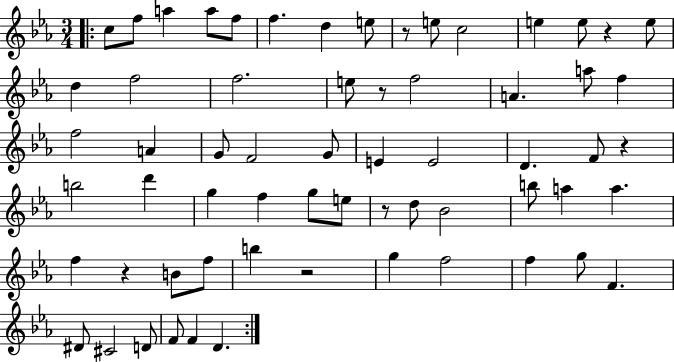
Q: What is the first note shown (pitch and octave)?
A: C5